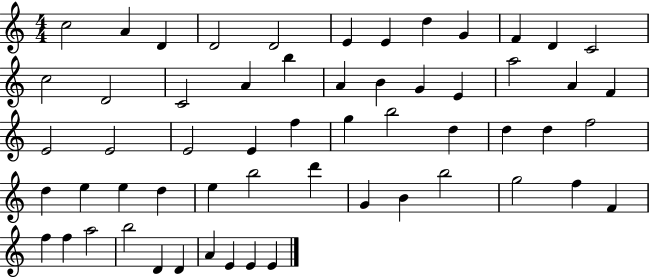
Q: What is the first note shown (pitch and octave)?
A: C5